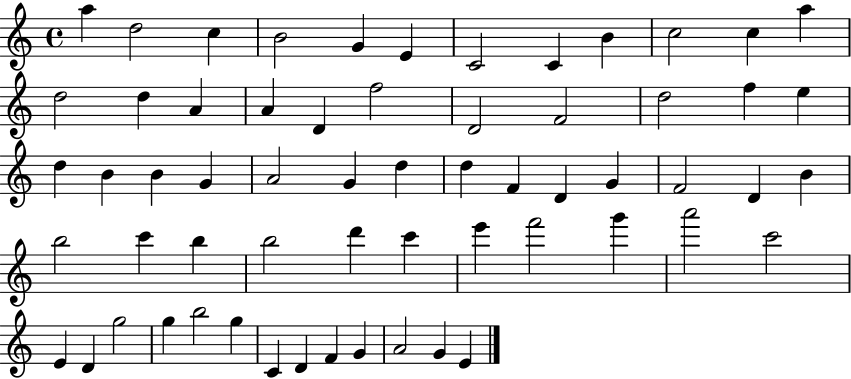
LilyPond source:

{
  \clef treble
  \time 4/4
  \defaultTimeSignature
  \key c \major
  a''4 d''2 c''4 | b'2 g'4 e'4 | c'2 c'4 b'4 | c''2 c''4 a''4 | \break d''2 d''4 a'4 | a'4 d'4 f''2 | d'2 f'2 | d''2 f''4 e''4 | \break d''4 b'4 b'4 g'4 | a'2 g'4 d''4 | d''4 f'4 d'4 g'4 | f'2 d'4 b'4 | \break b''2 c'''4 b''4 | b''2 d'''4 c'''4 | e'''4 f'''2 g'''4 | a'''2 c'''2 | \break e'4 d'4 g''2 | g''4 b''2 g''4 | c'4 d'4 f'4 g'4 | a'2 g'4 e'4 | \break \bar "|."
}